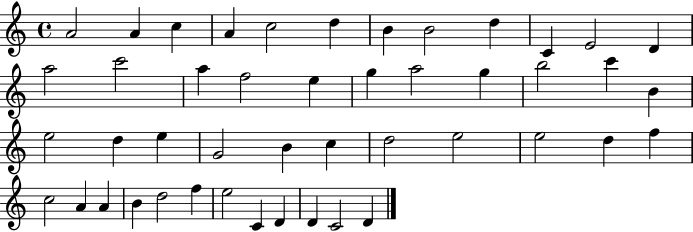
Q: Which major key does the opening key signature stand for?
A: C major